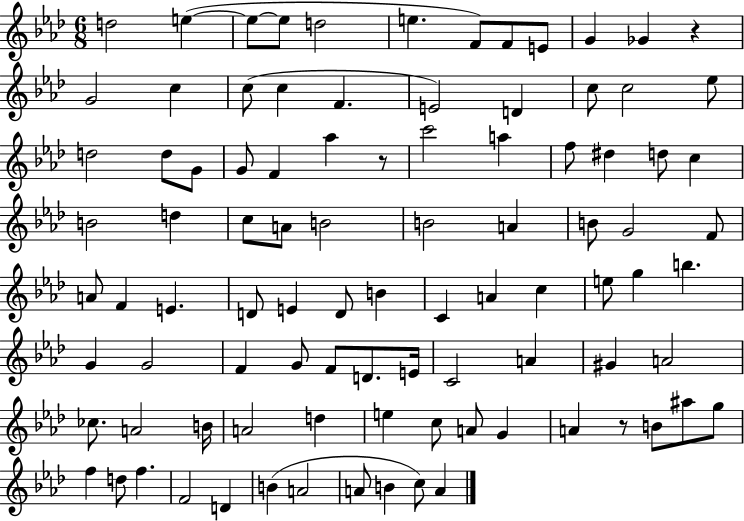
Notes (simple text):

D5/h E5/q E5/e E5/e D5/h E5/q. F4/e F4/e E4/e G4/q Gb4/q R/q G4/h C5/q C5/e C5/q F4/q. E4/h D4/q C5/e C5/h Eb5/e D5/h D5/e G4/e G4/e F4/q Ab5/q R/e C6/h A5/q F5/e D#5/q D5/e C5/q B4/h D5/q C5/e A4/e B4/h B4/h A4/q B4/e G4/h F4/e A4/e F4/q E4/q. D4/e E4/q D4/e B4/q C4/q A4/q C5/q E5/e G5/q B5/q. G4/q G4/h F4/q G4/e F4/e D4/e. E4/s C4/h A4/q G#4/q A4/h Cb5/e. A4/h B4/s A4/h D5/q E5/q C5/e A4/e G4/q A4/q R/e B4/e A#5/e G5/e F5/q D5/e F5/q. F4/h D4/q B4/q A4/h A4/e B4/q C5/e A4/q